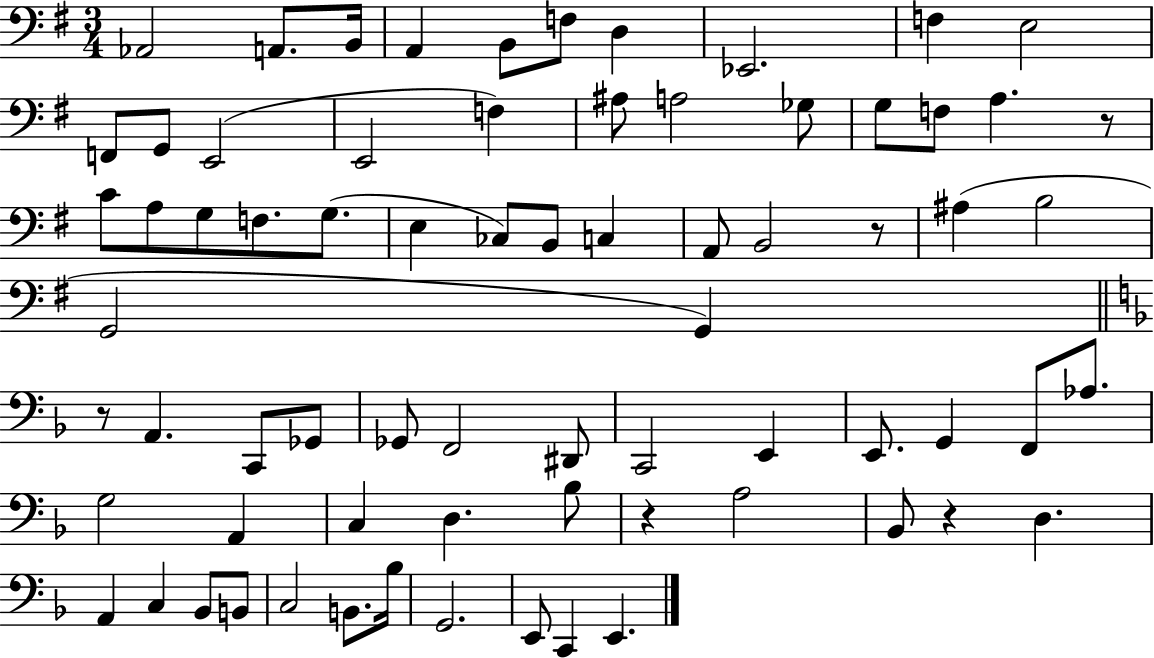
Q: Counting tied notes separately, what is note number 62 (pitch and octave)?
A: B2